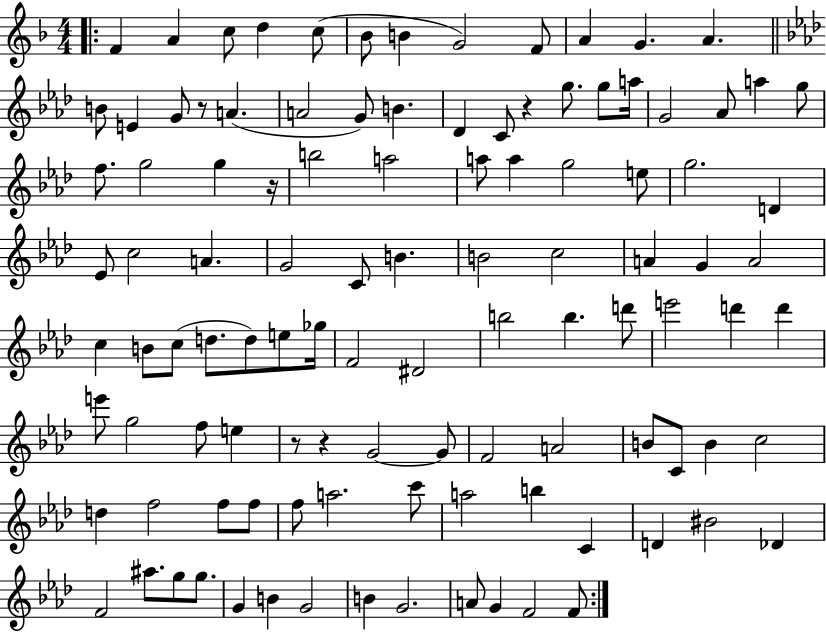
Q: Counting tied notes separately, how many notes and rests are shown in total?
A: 108